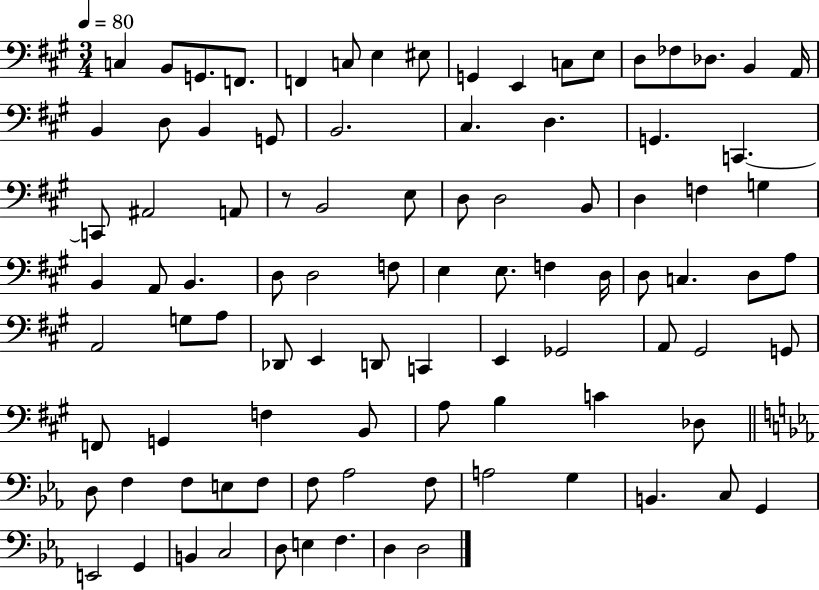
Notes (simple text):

C3/q B2/e G2/e. F2/e. F2/q C3/e E3/q E#3/e G2/q E2/q C3/e E3/e D3/e Fb3/e Db3/e. B2/q A2/s B2/q D3/e B2/q G2/e B2/h. C#3/q. D3/q. G2/q. C2/q. C2/e A#2/h A2/e R/e B2/h E3/e D3/e D3/h B2/e D3/q F3/q G3/q B2/q A2/e B2/q. D3/e D3/h F3/e E3/q E3/e. F3/q D3/s D3/e C3/q. D3/e A3/e A2/h G3/e A3/e Db2/e E2/q D2/e C2/q E2/q Gb2/h A2/e G#2/h G2/e F2/e G2/q F3/q B2/e A3/e B3/q C4/q Db3/e D3/e F3/q F3/e E3/e F3/e F3/e Ab3/h F3/e A3/h G3/q B2/q. C3/e G2/q E2/h G2/q B2/q C3/h D3/e E3/q F3/q. D3/q D3/h